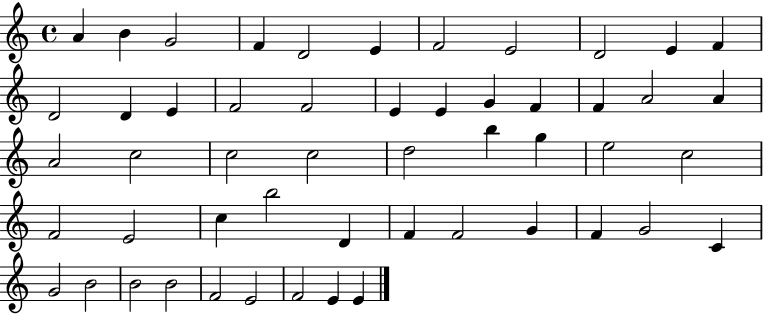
X:1
T:
M:C
L:1/8
K:C
A2 B2 G4 | F2 D4 E2 | F4 E4 | D4 E2 F2 |
D4 D2 E2 | F4 F4 | E2 E2 G2 F2 | F2 A4 A2 |
A4 c4 | c4 c4 | d4 b2 g2 | e4 c4 |
F4 E4 | c2 b4 D2 | F2 F4 G2 | F2 G4 C2 |
G4 B4 | B4 B4 | F4 E4 | F4 E2 E2 |]